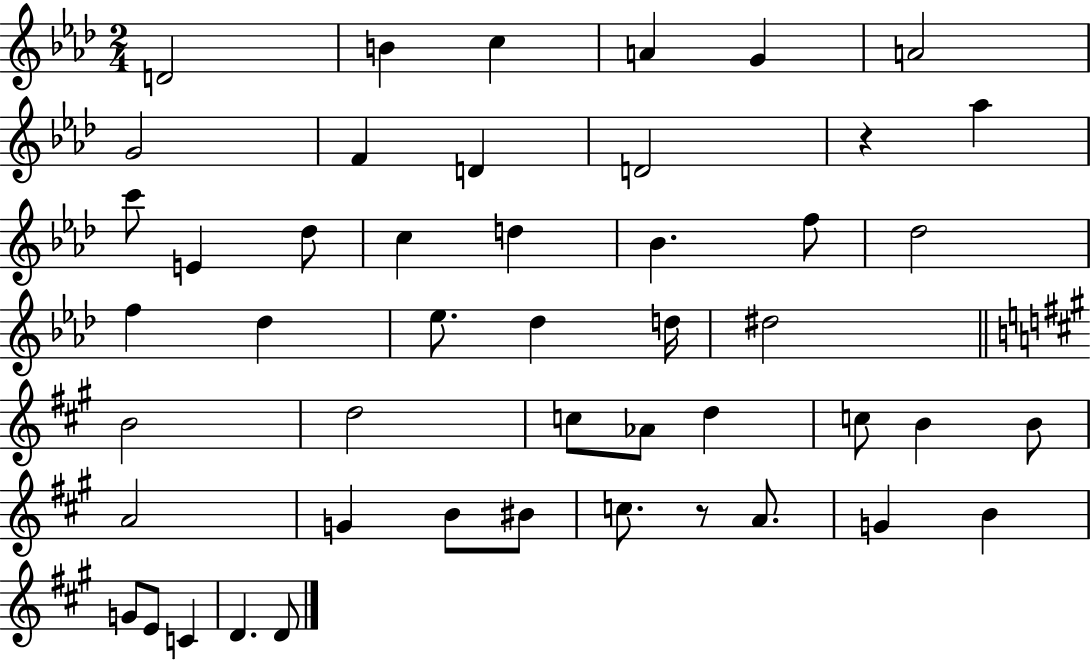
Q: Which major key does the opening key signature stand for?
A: Ab major